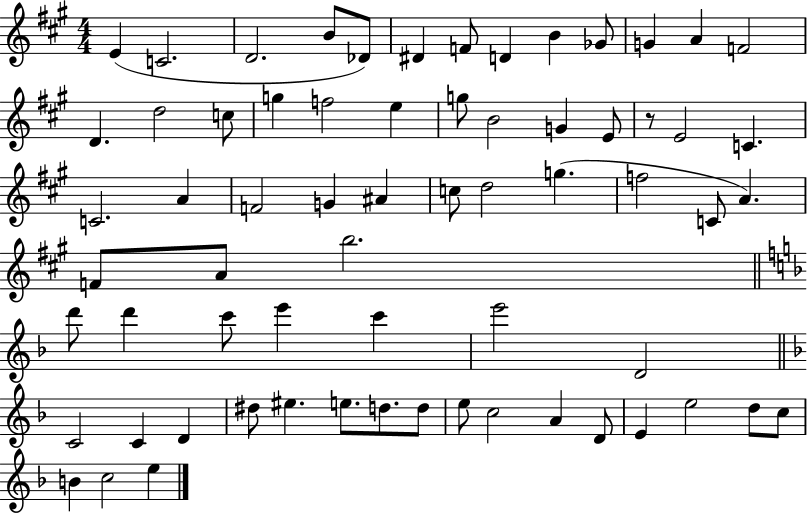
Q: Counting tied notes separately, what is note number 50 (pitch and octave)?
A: D#5